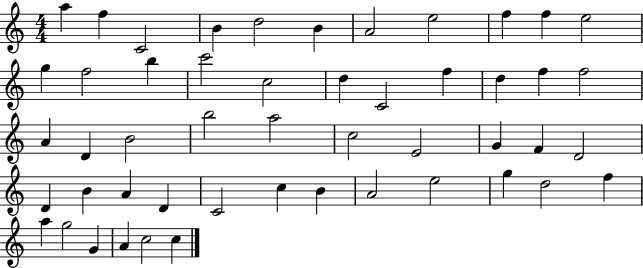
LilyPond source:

{
  \clef treble
  \numericTimeSignature
  \time 4/4
  \key c \major
  a''4 f''4 c'2 | b'4 d''2 b'4 | a'2 e''2 | f''4 f''4 e''2 | \break g''4 f''2 b''4 | c'''2 c''2 | d''4 c'2 f''4 | d''4 f''4 f''2 | \break a'4 d'4 b'2 | b''2 a''2 | c''2 e'2 | g'4 f'4 d'2 | \break d'4 b'4 a'4 d'4 | c'2 c''4 b'4 | a'2 e''2 | g''4 d''2 f''4 | \break a''4 g''2 g'4 | a'4 c''2 c''4 | \bar "|."
}